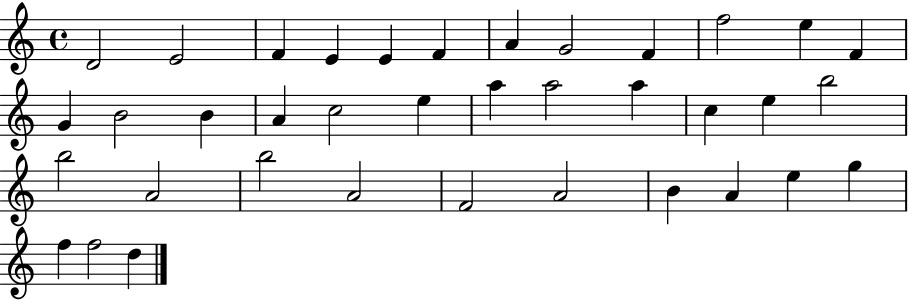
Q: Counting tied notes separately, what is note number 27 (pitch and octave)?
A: B5